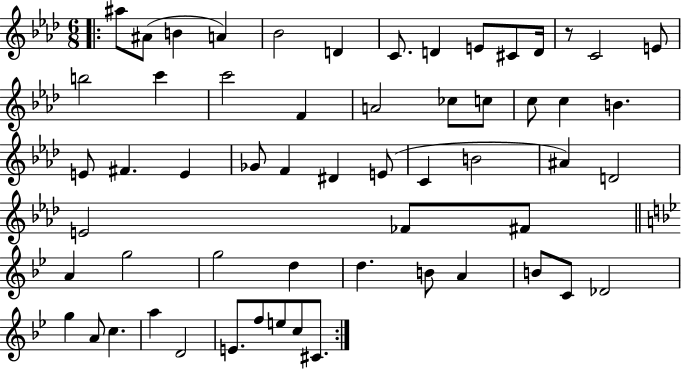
A#5/e A#4/e B4/q A4/q Bb4/h D4/q C4/e. D4/q E4/e C#4/e D4/s R/e C4/h E4/e B5/h C6/q C6/h F4/q A4/h Cb5/e C5/e C5/e C5/q B4/q. E4/e F#4/q. E4/q Gb4/e F4/q D#4/q E4/e C4/q B4/h A#4/q D4/h E4/h Fb4/e F#4/e A4/q G5/h G5/h D5/q D5/q. B4/e A4/q B4/e C4/e Db4/h G5/q A4/e C5/q. A5/q D4/h E4/e. F5/e E5/e C5/e C#4/e.